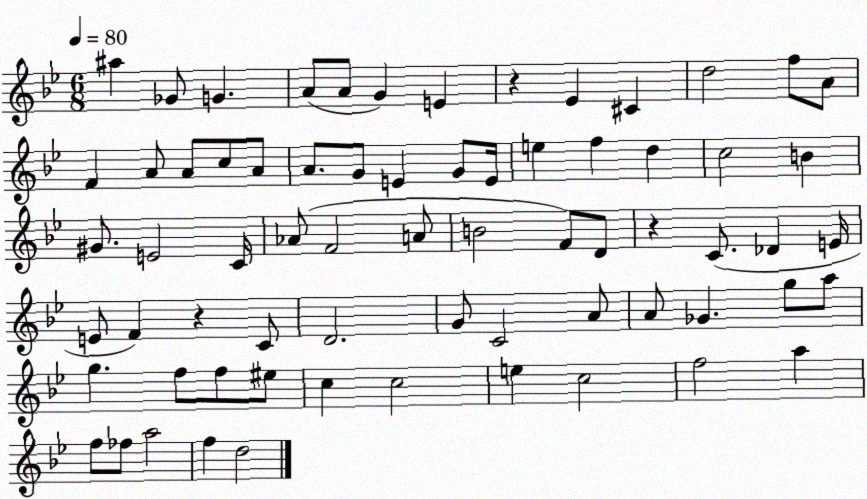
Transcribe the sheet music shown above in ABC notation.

X:1
T:
M:6/8
L:1/8
Q:1/4=80
K:Bb
^a2 _G =G3 | (A A G2) =E2 | z2 E2 ^C2 | d4 f A |
F2 A A c A | A3/2 G =E2 G =E/2 | =e2 f2 d2 | c4 =B2 |
^G3/2 =E4 C/2 | (_A F4 =A | =B4 F) D | z2 (C3/2 _D2 =E/2 |
=E F2) z2 C | D6 | G C4 A | A _G3 =g a |
g3 f f ^e | c2 c4 | =e2 c4 | f4 a2 |
f _f a4 | f2 d4 |]